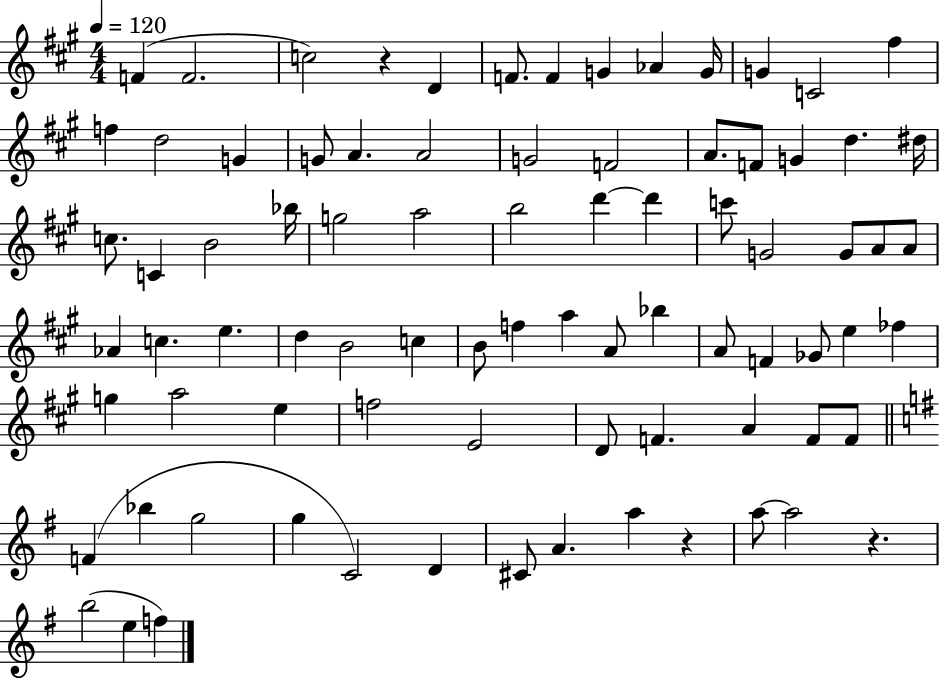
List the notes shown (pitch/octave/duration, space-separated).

F4/q F4/h. C5/h R/q D4/q F4/e. F4/q G4/q Ab4/q G4/s G4/q C4/h F#5/q F5/q D5/h G4/q G4/e A4/q. A4/h G4/h F4/h A4/e. F4/e G4/q D5/q. D#5/s C5/e. C4/q B4/h Bb5/s G5/h A5/h B5/h D6/q D6/q C6/e G4/h G4/e A4/e A4/e Ab4/q C5/q. E5/q. D5/q B4/h C5/q B4/e F5/q A5/q A4/e Bb5/q A4/e F4/q Gb4/e E5/q Fb5/q G5/q A5/h E5/q F5/h E4/h D4/e F4/q. A4/q F4/e F4/e F4/q Bb5/q G5/h G5/q C4/h D4/q C#4/e A4/q. A5/q R/q A5/e A5/h R/q. B5/h E5/q F5/q